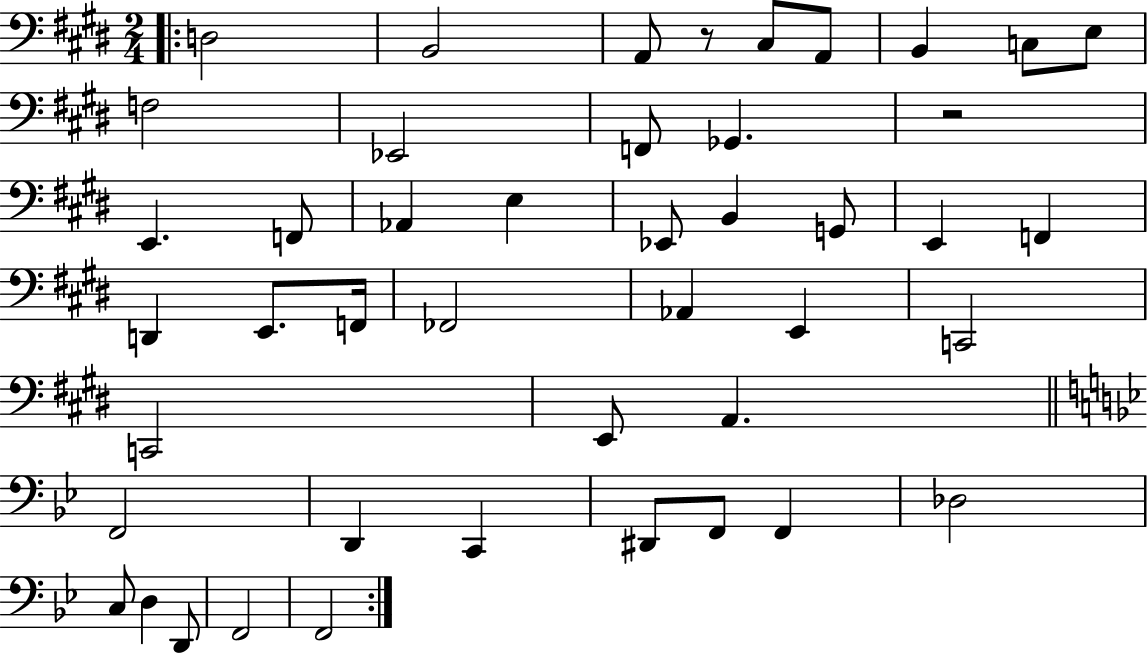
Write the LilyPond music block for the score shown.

{
  \clef bass
  \numericTimeSignature
  \time 2/4
  \key e \major
  \repeat volta 2 { \bar ".|:" d2 | b,2 | a,8 r8 cis8 a,8 | b,4 c8 e8 | \break f2 | ees,2 | f,8 ges,4. | r2 | \break e,4. f,8 | aes,4 e4 | ees,8 b,4 g,8 | e,4 f,4 | \break d,4 e,8. f,16 | fes,2 | aes,4 e,4 | c,2 | \break c,2 | e,8 a,4. | \bar "||" \break \key bes \major f,2 | d,4 c,4 | dis,8 f,8 f,4 | des2 | \break c8 d4 d,8 | f,2 | f,2 | }
}